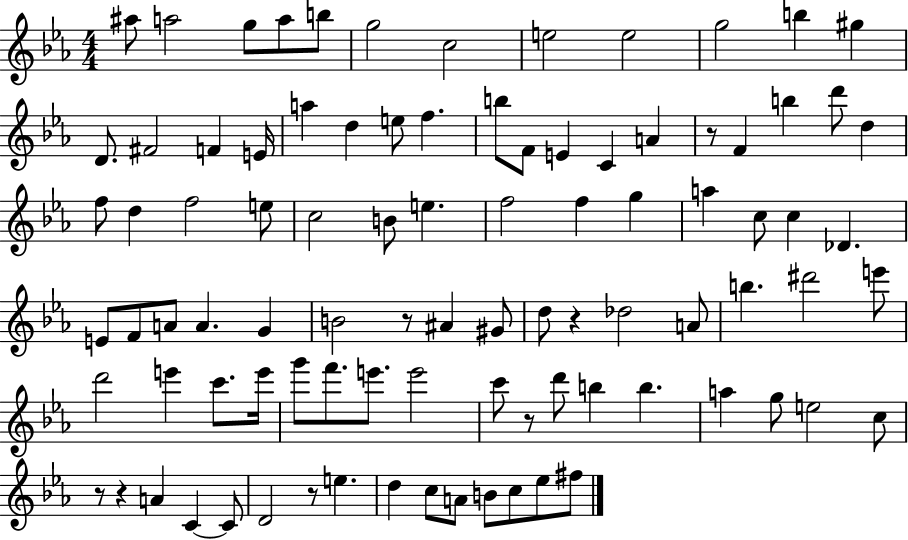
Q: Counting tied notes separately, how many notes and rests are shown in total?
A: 92